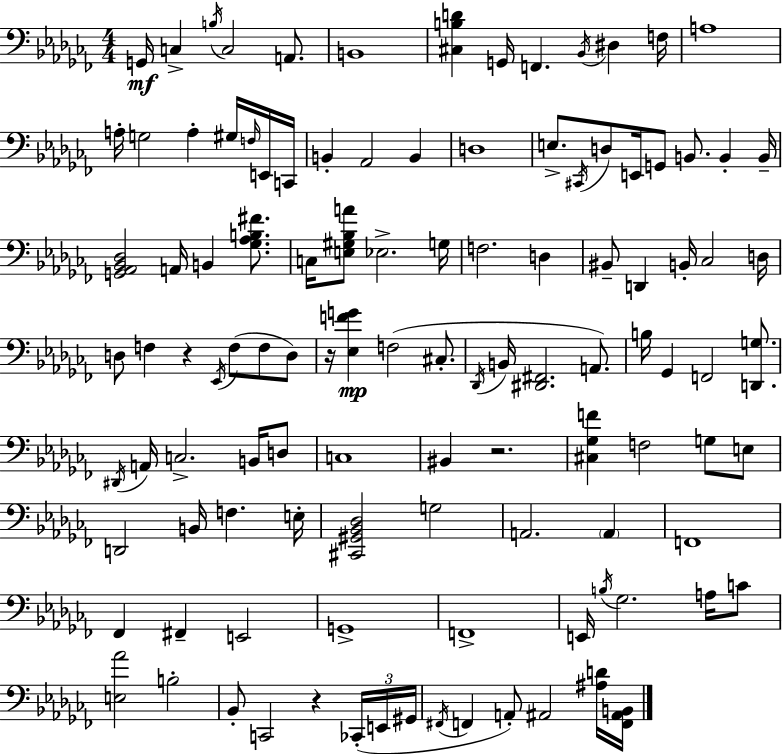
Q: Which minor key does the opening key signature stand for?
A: Ab minor